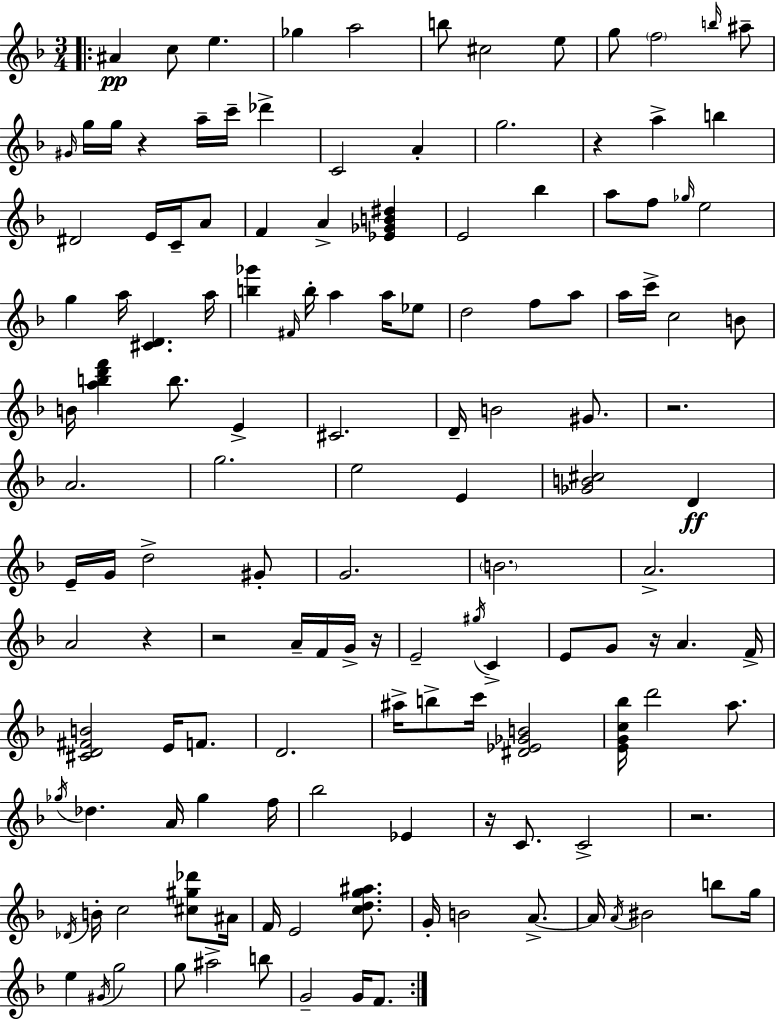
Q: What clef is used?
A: treble